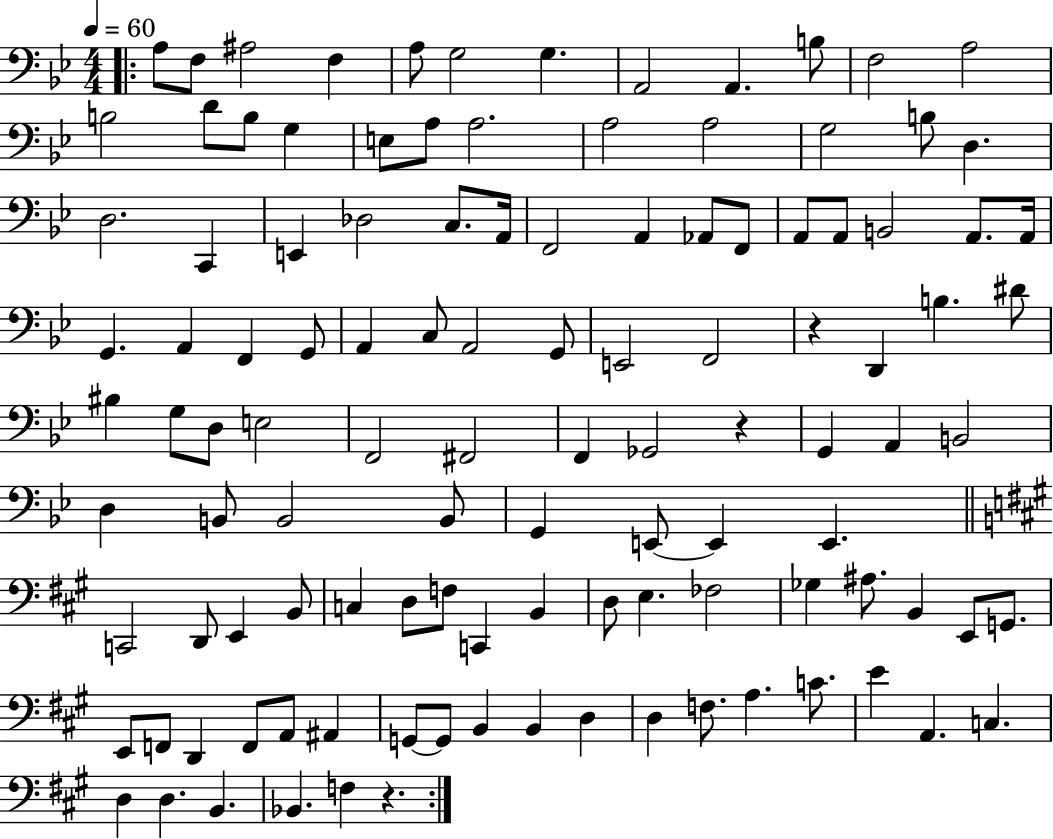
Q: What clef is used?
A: bass